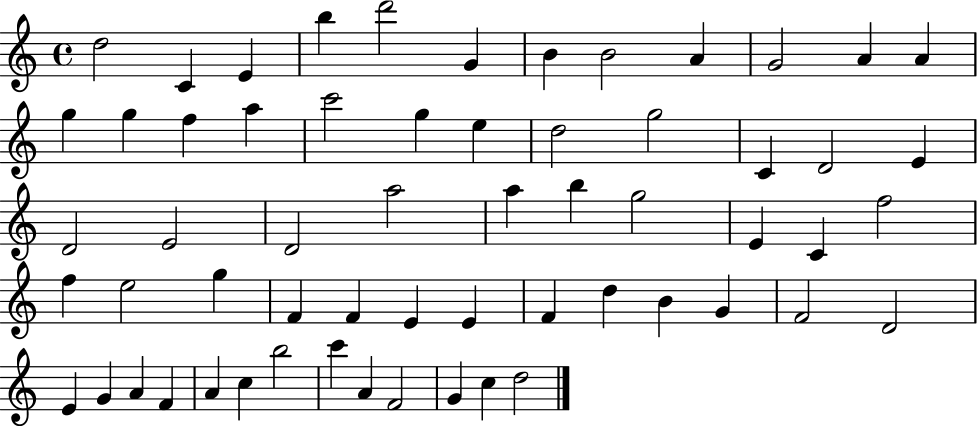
D5/h C4/q E4/q B5/q D6/h G4/q B4/q B4/h A4/q G4/h A4/q A4/q G5/q G5/q F5/q A5/q C6/h G5/q E5/q D5/h G5/h C4/q D4/h E4/q D4/h E4/h D4/h A5/h A5/q B5/q G5/h E4/q C4/q F5/h F5/q E5/h G5/q F4/q F4/q E4/q E4/q F4/q D5/q B4/q G4/q F4/h D4/h E4/q G4/q A4/q F4/q A4/q C5/q B5/h C6/q A4/q F4/h G4/q C5/q D5/h